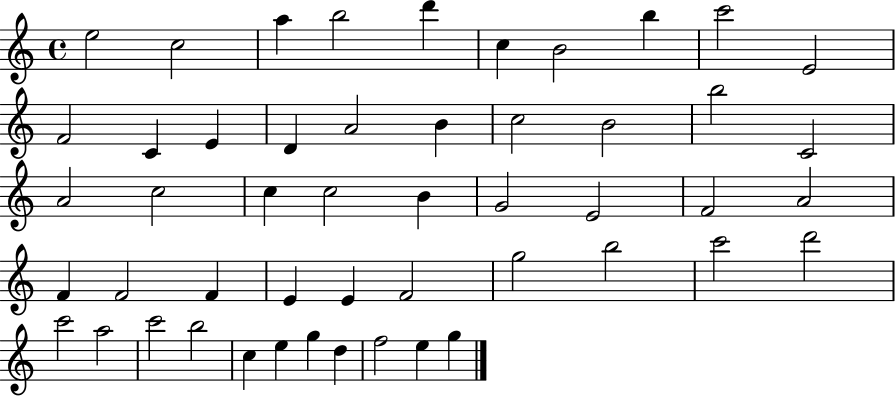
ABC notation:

X:1
T:
M:C
L:1/8
K:C
e4 c4 | a2 b4 d'2 | c2 B4 b2 | c'4 E4 |
F4 C2 E2 | D2 A4 B2 | c4 B4 | b4 C4 |
A4 c4 | c2 c4 B2 | G4 E4 | F4 A4 |
F2 F4 F2 | E2 E2 F4 | g4 b4 | c'4 d'4 |
c'4 a4 | c'4 b4 | c2 e2 g2 d2 | f4 e2 g2 |]